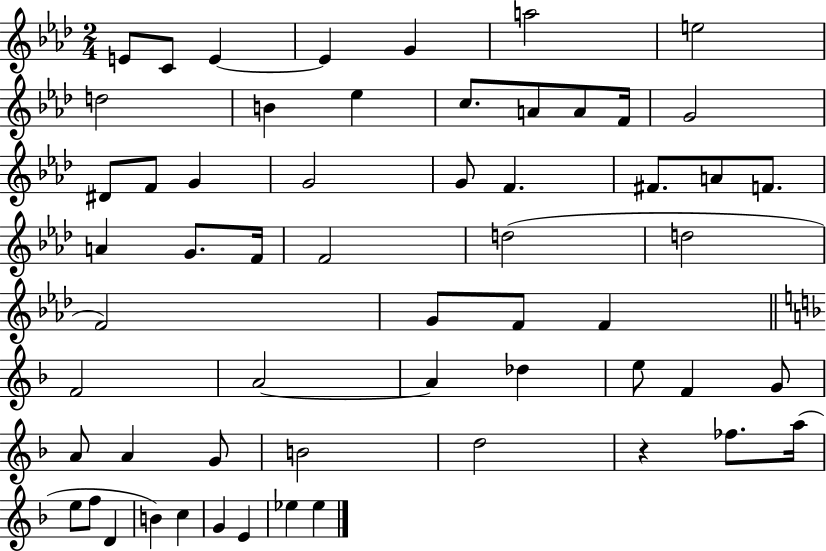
{
  \clef treble
  \numericTimeSignature
  \time 2/4
  \key aes \major
  e'8 c'8 e'4~ | e'4 g'4 | a''2 | e''2 | \break d''2 | b'4 ees''4 | c''8. a'8 a'8 f'16 | g'2 | \break dis'8 f'8 g'4 | g'2 | g'8 f'4. | fis'8. a'8 f'8. | \break a'4 g'8. f'16 | f'2 | d''2( | d''2 | \break f'2) | g'8 f'8 f'4 | \bar "||" \break \key d \minor f'2 | a'2~ | a'4 des''4 | e''8 f'4 g'8 | \break a'8 a'4 g'8 | b'2 | d''2 | r4 fes''8. a''16( | \break e''8 f''8 d'4 | b'4) c''4 | g'4 e'4 | ees''4 ees''4 | \break \bar "|."
}